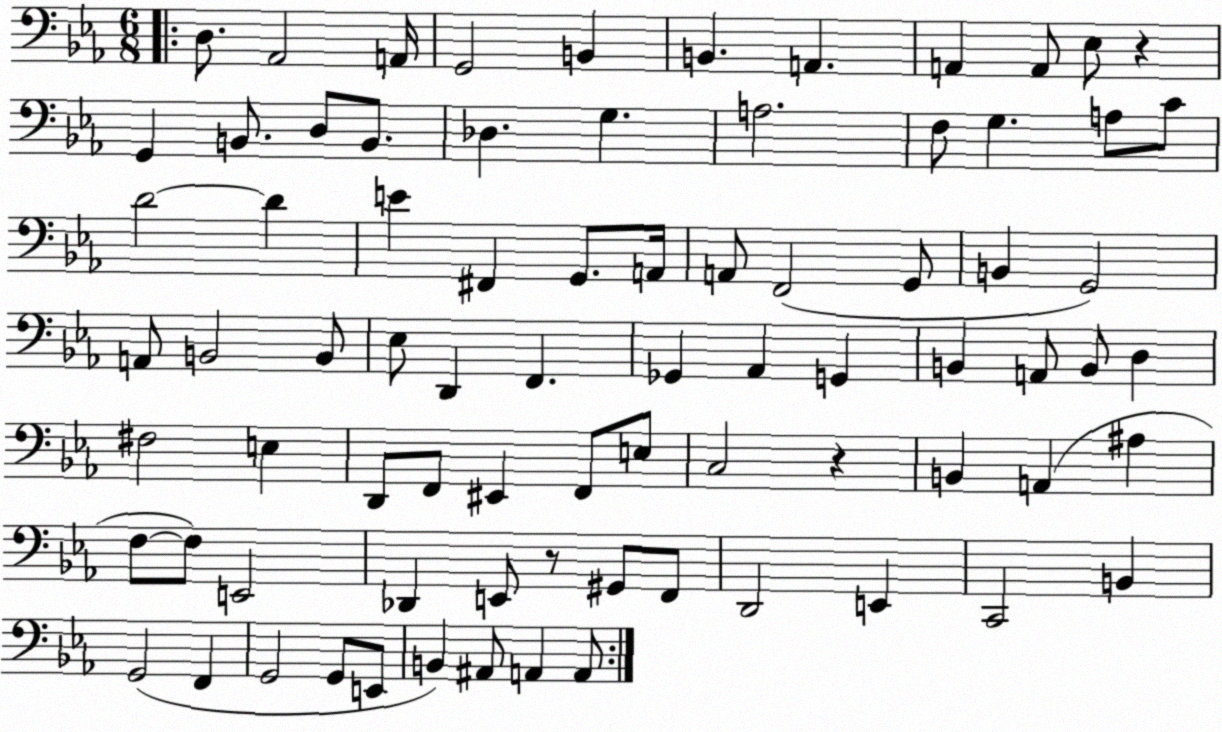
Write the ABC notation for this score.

X:1
T:
M:6/8
L:1/8
K:Eb clef=bass
|: D,3/2 A,,4 =A,,/2 | G,,4 =B,,2 | =B,,3 =A,,3 | =A,,2 =A,, E, z2 |
G,,2 =B,,3/2 D, =B,,3/2 | _D,3 G,3 | =A,6 | F, G,3 =A, C |
D4- D2 | =E2 ^F,,2 G,,3/2 =A,,/2 | =A,, (F,,4 G,, | =B,,2 G,,4) |
=A,, =B,,4 =B,, | E, D,,2 F,,3 | _G,,2 A,,2 =G,,2 | =B,,2 =A,, =B,, D,2 |
^F,4 =E,2 | D,, F,, ^E,,2 F,, =E, | C,4 z2 | =B,,2 (=A,,2 ^A,2 |
F,- F,) =E,,4 | _D,,2 =E,, z ^G,, F,, | D,,4 =E,,2 | C,,4 =B,,2 |
(G,,4 F,,2 | G,,4 G,, =E,, | =B,,2) ^A,, =A,,2 =A,, :|